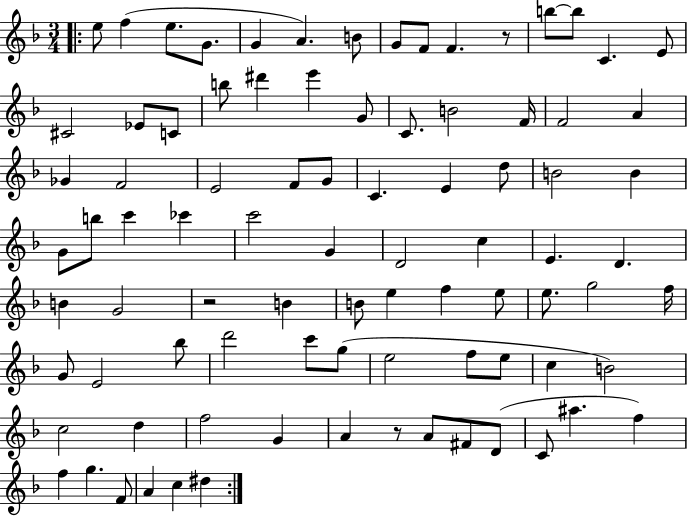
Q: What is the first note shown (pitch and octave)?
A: E5